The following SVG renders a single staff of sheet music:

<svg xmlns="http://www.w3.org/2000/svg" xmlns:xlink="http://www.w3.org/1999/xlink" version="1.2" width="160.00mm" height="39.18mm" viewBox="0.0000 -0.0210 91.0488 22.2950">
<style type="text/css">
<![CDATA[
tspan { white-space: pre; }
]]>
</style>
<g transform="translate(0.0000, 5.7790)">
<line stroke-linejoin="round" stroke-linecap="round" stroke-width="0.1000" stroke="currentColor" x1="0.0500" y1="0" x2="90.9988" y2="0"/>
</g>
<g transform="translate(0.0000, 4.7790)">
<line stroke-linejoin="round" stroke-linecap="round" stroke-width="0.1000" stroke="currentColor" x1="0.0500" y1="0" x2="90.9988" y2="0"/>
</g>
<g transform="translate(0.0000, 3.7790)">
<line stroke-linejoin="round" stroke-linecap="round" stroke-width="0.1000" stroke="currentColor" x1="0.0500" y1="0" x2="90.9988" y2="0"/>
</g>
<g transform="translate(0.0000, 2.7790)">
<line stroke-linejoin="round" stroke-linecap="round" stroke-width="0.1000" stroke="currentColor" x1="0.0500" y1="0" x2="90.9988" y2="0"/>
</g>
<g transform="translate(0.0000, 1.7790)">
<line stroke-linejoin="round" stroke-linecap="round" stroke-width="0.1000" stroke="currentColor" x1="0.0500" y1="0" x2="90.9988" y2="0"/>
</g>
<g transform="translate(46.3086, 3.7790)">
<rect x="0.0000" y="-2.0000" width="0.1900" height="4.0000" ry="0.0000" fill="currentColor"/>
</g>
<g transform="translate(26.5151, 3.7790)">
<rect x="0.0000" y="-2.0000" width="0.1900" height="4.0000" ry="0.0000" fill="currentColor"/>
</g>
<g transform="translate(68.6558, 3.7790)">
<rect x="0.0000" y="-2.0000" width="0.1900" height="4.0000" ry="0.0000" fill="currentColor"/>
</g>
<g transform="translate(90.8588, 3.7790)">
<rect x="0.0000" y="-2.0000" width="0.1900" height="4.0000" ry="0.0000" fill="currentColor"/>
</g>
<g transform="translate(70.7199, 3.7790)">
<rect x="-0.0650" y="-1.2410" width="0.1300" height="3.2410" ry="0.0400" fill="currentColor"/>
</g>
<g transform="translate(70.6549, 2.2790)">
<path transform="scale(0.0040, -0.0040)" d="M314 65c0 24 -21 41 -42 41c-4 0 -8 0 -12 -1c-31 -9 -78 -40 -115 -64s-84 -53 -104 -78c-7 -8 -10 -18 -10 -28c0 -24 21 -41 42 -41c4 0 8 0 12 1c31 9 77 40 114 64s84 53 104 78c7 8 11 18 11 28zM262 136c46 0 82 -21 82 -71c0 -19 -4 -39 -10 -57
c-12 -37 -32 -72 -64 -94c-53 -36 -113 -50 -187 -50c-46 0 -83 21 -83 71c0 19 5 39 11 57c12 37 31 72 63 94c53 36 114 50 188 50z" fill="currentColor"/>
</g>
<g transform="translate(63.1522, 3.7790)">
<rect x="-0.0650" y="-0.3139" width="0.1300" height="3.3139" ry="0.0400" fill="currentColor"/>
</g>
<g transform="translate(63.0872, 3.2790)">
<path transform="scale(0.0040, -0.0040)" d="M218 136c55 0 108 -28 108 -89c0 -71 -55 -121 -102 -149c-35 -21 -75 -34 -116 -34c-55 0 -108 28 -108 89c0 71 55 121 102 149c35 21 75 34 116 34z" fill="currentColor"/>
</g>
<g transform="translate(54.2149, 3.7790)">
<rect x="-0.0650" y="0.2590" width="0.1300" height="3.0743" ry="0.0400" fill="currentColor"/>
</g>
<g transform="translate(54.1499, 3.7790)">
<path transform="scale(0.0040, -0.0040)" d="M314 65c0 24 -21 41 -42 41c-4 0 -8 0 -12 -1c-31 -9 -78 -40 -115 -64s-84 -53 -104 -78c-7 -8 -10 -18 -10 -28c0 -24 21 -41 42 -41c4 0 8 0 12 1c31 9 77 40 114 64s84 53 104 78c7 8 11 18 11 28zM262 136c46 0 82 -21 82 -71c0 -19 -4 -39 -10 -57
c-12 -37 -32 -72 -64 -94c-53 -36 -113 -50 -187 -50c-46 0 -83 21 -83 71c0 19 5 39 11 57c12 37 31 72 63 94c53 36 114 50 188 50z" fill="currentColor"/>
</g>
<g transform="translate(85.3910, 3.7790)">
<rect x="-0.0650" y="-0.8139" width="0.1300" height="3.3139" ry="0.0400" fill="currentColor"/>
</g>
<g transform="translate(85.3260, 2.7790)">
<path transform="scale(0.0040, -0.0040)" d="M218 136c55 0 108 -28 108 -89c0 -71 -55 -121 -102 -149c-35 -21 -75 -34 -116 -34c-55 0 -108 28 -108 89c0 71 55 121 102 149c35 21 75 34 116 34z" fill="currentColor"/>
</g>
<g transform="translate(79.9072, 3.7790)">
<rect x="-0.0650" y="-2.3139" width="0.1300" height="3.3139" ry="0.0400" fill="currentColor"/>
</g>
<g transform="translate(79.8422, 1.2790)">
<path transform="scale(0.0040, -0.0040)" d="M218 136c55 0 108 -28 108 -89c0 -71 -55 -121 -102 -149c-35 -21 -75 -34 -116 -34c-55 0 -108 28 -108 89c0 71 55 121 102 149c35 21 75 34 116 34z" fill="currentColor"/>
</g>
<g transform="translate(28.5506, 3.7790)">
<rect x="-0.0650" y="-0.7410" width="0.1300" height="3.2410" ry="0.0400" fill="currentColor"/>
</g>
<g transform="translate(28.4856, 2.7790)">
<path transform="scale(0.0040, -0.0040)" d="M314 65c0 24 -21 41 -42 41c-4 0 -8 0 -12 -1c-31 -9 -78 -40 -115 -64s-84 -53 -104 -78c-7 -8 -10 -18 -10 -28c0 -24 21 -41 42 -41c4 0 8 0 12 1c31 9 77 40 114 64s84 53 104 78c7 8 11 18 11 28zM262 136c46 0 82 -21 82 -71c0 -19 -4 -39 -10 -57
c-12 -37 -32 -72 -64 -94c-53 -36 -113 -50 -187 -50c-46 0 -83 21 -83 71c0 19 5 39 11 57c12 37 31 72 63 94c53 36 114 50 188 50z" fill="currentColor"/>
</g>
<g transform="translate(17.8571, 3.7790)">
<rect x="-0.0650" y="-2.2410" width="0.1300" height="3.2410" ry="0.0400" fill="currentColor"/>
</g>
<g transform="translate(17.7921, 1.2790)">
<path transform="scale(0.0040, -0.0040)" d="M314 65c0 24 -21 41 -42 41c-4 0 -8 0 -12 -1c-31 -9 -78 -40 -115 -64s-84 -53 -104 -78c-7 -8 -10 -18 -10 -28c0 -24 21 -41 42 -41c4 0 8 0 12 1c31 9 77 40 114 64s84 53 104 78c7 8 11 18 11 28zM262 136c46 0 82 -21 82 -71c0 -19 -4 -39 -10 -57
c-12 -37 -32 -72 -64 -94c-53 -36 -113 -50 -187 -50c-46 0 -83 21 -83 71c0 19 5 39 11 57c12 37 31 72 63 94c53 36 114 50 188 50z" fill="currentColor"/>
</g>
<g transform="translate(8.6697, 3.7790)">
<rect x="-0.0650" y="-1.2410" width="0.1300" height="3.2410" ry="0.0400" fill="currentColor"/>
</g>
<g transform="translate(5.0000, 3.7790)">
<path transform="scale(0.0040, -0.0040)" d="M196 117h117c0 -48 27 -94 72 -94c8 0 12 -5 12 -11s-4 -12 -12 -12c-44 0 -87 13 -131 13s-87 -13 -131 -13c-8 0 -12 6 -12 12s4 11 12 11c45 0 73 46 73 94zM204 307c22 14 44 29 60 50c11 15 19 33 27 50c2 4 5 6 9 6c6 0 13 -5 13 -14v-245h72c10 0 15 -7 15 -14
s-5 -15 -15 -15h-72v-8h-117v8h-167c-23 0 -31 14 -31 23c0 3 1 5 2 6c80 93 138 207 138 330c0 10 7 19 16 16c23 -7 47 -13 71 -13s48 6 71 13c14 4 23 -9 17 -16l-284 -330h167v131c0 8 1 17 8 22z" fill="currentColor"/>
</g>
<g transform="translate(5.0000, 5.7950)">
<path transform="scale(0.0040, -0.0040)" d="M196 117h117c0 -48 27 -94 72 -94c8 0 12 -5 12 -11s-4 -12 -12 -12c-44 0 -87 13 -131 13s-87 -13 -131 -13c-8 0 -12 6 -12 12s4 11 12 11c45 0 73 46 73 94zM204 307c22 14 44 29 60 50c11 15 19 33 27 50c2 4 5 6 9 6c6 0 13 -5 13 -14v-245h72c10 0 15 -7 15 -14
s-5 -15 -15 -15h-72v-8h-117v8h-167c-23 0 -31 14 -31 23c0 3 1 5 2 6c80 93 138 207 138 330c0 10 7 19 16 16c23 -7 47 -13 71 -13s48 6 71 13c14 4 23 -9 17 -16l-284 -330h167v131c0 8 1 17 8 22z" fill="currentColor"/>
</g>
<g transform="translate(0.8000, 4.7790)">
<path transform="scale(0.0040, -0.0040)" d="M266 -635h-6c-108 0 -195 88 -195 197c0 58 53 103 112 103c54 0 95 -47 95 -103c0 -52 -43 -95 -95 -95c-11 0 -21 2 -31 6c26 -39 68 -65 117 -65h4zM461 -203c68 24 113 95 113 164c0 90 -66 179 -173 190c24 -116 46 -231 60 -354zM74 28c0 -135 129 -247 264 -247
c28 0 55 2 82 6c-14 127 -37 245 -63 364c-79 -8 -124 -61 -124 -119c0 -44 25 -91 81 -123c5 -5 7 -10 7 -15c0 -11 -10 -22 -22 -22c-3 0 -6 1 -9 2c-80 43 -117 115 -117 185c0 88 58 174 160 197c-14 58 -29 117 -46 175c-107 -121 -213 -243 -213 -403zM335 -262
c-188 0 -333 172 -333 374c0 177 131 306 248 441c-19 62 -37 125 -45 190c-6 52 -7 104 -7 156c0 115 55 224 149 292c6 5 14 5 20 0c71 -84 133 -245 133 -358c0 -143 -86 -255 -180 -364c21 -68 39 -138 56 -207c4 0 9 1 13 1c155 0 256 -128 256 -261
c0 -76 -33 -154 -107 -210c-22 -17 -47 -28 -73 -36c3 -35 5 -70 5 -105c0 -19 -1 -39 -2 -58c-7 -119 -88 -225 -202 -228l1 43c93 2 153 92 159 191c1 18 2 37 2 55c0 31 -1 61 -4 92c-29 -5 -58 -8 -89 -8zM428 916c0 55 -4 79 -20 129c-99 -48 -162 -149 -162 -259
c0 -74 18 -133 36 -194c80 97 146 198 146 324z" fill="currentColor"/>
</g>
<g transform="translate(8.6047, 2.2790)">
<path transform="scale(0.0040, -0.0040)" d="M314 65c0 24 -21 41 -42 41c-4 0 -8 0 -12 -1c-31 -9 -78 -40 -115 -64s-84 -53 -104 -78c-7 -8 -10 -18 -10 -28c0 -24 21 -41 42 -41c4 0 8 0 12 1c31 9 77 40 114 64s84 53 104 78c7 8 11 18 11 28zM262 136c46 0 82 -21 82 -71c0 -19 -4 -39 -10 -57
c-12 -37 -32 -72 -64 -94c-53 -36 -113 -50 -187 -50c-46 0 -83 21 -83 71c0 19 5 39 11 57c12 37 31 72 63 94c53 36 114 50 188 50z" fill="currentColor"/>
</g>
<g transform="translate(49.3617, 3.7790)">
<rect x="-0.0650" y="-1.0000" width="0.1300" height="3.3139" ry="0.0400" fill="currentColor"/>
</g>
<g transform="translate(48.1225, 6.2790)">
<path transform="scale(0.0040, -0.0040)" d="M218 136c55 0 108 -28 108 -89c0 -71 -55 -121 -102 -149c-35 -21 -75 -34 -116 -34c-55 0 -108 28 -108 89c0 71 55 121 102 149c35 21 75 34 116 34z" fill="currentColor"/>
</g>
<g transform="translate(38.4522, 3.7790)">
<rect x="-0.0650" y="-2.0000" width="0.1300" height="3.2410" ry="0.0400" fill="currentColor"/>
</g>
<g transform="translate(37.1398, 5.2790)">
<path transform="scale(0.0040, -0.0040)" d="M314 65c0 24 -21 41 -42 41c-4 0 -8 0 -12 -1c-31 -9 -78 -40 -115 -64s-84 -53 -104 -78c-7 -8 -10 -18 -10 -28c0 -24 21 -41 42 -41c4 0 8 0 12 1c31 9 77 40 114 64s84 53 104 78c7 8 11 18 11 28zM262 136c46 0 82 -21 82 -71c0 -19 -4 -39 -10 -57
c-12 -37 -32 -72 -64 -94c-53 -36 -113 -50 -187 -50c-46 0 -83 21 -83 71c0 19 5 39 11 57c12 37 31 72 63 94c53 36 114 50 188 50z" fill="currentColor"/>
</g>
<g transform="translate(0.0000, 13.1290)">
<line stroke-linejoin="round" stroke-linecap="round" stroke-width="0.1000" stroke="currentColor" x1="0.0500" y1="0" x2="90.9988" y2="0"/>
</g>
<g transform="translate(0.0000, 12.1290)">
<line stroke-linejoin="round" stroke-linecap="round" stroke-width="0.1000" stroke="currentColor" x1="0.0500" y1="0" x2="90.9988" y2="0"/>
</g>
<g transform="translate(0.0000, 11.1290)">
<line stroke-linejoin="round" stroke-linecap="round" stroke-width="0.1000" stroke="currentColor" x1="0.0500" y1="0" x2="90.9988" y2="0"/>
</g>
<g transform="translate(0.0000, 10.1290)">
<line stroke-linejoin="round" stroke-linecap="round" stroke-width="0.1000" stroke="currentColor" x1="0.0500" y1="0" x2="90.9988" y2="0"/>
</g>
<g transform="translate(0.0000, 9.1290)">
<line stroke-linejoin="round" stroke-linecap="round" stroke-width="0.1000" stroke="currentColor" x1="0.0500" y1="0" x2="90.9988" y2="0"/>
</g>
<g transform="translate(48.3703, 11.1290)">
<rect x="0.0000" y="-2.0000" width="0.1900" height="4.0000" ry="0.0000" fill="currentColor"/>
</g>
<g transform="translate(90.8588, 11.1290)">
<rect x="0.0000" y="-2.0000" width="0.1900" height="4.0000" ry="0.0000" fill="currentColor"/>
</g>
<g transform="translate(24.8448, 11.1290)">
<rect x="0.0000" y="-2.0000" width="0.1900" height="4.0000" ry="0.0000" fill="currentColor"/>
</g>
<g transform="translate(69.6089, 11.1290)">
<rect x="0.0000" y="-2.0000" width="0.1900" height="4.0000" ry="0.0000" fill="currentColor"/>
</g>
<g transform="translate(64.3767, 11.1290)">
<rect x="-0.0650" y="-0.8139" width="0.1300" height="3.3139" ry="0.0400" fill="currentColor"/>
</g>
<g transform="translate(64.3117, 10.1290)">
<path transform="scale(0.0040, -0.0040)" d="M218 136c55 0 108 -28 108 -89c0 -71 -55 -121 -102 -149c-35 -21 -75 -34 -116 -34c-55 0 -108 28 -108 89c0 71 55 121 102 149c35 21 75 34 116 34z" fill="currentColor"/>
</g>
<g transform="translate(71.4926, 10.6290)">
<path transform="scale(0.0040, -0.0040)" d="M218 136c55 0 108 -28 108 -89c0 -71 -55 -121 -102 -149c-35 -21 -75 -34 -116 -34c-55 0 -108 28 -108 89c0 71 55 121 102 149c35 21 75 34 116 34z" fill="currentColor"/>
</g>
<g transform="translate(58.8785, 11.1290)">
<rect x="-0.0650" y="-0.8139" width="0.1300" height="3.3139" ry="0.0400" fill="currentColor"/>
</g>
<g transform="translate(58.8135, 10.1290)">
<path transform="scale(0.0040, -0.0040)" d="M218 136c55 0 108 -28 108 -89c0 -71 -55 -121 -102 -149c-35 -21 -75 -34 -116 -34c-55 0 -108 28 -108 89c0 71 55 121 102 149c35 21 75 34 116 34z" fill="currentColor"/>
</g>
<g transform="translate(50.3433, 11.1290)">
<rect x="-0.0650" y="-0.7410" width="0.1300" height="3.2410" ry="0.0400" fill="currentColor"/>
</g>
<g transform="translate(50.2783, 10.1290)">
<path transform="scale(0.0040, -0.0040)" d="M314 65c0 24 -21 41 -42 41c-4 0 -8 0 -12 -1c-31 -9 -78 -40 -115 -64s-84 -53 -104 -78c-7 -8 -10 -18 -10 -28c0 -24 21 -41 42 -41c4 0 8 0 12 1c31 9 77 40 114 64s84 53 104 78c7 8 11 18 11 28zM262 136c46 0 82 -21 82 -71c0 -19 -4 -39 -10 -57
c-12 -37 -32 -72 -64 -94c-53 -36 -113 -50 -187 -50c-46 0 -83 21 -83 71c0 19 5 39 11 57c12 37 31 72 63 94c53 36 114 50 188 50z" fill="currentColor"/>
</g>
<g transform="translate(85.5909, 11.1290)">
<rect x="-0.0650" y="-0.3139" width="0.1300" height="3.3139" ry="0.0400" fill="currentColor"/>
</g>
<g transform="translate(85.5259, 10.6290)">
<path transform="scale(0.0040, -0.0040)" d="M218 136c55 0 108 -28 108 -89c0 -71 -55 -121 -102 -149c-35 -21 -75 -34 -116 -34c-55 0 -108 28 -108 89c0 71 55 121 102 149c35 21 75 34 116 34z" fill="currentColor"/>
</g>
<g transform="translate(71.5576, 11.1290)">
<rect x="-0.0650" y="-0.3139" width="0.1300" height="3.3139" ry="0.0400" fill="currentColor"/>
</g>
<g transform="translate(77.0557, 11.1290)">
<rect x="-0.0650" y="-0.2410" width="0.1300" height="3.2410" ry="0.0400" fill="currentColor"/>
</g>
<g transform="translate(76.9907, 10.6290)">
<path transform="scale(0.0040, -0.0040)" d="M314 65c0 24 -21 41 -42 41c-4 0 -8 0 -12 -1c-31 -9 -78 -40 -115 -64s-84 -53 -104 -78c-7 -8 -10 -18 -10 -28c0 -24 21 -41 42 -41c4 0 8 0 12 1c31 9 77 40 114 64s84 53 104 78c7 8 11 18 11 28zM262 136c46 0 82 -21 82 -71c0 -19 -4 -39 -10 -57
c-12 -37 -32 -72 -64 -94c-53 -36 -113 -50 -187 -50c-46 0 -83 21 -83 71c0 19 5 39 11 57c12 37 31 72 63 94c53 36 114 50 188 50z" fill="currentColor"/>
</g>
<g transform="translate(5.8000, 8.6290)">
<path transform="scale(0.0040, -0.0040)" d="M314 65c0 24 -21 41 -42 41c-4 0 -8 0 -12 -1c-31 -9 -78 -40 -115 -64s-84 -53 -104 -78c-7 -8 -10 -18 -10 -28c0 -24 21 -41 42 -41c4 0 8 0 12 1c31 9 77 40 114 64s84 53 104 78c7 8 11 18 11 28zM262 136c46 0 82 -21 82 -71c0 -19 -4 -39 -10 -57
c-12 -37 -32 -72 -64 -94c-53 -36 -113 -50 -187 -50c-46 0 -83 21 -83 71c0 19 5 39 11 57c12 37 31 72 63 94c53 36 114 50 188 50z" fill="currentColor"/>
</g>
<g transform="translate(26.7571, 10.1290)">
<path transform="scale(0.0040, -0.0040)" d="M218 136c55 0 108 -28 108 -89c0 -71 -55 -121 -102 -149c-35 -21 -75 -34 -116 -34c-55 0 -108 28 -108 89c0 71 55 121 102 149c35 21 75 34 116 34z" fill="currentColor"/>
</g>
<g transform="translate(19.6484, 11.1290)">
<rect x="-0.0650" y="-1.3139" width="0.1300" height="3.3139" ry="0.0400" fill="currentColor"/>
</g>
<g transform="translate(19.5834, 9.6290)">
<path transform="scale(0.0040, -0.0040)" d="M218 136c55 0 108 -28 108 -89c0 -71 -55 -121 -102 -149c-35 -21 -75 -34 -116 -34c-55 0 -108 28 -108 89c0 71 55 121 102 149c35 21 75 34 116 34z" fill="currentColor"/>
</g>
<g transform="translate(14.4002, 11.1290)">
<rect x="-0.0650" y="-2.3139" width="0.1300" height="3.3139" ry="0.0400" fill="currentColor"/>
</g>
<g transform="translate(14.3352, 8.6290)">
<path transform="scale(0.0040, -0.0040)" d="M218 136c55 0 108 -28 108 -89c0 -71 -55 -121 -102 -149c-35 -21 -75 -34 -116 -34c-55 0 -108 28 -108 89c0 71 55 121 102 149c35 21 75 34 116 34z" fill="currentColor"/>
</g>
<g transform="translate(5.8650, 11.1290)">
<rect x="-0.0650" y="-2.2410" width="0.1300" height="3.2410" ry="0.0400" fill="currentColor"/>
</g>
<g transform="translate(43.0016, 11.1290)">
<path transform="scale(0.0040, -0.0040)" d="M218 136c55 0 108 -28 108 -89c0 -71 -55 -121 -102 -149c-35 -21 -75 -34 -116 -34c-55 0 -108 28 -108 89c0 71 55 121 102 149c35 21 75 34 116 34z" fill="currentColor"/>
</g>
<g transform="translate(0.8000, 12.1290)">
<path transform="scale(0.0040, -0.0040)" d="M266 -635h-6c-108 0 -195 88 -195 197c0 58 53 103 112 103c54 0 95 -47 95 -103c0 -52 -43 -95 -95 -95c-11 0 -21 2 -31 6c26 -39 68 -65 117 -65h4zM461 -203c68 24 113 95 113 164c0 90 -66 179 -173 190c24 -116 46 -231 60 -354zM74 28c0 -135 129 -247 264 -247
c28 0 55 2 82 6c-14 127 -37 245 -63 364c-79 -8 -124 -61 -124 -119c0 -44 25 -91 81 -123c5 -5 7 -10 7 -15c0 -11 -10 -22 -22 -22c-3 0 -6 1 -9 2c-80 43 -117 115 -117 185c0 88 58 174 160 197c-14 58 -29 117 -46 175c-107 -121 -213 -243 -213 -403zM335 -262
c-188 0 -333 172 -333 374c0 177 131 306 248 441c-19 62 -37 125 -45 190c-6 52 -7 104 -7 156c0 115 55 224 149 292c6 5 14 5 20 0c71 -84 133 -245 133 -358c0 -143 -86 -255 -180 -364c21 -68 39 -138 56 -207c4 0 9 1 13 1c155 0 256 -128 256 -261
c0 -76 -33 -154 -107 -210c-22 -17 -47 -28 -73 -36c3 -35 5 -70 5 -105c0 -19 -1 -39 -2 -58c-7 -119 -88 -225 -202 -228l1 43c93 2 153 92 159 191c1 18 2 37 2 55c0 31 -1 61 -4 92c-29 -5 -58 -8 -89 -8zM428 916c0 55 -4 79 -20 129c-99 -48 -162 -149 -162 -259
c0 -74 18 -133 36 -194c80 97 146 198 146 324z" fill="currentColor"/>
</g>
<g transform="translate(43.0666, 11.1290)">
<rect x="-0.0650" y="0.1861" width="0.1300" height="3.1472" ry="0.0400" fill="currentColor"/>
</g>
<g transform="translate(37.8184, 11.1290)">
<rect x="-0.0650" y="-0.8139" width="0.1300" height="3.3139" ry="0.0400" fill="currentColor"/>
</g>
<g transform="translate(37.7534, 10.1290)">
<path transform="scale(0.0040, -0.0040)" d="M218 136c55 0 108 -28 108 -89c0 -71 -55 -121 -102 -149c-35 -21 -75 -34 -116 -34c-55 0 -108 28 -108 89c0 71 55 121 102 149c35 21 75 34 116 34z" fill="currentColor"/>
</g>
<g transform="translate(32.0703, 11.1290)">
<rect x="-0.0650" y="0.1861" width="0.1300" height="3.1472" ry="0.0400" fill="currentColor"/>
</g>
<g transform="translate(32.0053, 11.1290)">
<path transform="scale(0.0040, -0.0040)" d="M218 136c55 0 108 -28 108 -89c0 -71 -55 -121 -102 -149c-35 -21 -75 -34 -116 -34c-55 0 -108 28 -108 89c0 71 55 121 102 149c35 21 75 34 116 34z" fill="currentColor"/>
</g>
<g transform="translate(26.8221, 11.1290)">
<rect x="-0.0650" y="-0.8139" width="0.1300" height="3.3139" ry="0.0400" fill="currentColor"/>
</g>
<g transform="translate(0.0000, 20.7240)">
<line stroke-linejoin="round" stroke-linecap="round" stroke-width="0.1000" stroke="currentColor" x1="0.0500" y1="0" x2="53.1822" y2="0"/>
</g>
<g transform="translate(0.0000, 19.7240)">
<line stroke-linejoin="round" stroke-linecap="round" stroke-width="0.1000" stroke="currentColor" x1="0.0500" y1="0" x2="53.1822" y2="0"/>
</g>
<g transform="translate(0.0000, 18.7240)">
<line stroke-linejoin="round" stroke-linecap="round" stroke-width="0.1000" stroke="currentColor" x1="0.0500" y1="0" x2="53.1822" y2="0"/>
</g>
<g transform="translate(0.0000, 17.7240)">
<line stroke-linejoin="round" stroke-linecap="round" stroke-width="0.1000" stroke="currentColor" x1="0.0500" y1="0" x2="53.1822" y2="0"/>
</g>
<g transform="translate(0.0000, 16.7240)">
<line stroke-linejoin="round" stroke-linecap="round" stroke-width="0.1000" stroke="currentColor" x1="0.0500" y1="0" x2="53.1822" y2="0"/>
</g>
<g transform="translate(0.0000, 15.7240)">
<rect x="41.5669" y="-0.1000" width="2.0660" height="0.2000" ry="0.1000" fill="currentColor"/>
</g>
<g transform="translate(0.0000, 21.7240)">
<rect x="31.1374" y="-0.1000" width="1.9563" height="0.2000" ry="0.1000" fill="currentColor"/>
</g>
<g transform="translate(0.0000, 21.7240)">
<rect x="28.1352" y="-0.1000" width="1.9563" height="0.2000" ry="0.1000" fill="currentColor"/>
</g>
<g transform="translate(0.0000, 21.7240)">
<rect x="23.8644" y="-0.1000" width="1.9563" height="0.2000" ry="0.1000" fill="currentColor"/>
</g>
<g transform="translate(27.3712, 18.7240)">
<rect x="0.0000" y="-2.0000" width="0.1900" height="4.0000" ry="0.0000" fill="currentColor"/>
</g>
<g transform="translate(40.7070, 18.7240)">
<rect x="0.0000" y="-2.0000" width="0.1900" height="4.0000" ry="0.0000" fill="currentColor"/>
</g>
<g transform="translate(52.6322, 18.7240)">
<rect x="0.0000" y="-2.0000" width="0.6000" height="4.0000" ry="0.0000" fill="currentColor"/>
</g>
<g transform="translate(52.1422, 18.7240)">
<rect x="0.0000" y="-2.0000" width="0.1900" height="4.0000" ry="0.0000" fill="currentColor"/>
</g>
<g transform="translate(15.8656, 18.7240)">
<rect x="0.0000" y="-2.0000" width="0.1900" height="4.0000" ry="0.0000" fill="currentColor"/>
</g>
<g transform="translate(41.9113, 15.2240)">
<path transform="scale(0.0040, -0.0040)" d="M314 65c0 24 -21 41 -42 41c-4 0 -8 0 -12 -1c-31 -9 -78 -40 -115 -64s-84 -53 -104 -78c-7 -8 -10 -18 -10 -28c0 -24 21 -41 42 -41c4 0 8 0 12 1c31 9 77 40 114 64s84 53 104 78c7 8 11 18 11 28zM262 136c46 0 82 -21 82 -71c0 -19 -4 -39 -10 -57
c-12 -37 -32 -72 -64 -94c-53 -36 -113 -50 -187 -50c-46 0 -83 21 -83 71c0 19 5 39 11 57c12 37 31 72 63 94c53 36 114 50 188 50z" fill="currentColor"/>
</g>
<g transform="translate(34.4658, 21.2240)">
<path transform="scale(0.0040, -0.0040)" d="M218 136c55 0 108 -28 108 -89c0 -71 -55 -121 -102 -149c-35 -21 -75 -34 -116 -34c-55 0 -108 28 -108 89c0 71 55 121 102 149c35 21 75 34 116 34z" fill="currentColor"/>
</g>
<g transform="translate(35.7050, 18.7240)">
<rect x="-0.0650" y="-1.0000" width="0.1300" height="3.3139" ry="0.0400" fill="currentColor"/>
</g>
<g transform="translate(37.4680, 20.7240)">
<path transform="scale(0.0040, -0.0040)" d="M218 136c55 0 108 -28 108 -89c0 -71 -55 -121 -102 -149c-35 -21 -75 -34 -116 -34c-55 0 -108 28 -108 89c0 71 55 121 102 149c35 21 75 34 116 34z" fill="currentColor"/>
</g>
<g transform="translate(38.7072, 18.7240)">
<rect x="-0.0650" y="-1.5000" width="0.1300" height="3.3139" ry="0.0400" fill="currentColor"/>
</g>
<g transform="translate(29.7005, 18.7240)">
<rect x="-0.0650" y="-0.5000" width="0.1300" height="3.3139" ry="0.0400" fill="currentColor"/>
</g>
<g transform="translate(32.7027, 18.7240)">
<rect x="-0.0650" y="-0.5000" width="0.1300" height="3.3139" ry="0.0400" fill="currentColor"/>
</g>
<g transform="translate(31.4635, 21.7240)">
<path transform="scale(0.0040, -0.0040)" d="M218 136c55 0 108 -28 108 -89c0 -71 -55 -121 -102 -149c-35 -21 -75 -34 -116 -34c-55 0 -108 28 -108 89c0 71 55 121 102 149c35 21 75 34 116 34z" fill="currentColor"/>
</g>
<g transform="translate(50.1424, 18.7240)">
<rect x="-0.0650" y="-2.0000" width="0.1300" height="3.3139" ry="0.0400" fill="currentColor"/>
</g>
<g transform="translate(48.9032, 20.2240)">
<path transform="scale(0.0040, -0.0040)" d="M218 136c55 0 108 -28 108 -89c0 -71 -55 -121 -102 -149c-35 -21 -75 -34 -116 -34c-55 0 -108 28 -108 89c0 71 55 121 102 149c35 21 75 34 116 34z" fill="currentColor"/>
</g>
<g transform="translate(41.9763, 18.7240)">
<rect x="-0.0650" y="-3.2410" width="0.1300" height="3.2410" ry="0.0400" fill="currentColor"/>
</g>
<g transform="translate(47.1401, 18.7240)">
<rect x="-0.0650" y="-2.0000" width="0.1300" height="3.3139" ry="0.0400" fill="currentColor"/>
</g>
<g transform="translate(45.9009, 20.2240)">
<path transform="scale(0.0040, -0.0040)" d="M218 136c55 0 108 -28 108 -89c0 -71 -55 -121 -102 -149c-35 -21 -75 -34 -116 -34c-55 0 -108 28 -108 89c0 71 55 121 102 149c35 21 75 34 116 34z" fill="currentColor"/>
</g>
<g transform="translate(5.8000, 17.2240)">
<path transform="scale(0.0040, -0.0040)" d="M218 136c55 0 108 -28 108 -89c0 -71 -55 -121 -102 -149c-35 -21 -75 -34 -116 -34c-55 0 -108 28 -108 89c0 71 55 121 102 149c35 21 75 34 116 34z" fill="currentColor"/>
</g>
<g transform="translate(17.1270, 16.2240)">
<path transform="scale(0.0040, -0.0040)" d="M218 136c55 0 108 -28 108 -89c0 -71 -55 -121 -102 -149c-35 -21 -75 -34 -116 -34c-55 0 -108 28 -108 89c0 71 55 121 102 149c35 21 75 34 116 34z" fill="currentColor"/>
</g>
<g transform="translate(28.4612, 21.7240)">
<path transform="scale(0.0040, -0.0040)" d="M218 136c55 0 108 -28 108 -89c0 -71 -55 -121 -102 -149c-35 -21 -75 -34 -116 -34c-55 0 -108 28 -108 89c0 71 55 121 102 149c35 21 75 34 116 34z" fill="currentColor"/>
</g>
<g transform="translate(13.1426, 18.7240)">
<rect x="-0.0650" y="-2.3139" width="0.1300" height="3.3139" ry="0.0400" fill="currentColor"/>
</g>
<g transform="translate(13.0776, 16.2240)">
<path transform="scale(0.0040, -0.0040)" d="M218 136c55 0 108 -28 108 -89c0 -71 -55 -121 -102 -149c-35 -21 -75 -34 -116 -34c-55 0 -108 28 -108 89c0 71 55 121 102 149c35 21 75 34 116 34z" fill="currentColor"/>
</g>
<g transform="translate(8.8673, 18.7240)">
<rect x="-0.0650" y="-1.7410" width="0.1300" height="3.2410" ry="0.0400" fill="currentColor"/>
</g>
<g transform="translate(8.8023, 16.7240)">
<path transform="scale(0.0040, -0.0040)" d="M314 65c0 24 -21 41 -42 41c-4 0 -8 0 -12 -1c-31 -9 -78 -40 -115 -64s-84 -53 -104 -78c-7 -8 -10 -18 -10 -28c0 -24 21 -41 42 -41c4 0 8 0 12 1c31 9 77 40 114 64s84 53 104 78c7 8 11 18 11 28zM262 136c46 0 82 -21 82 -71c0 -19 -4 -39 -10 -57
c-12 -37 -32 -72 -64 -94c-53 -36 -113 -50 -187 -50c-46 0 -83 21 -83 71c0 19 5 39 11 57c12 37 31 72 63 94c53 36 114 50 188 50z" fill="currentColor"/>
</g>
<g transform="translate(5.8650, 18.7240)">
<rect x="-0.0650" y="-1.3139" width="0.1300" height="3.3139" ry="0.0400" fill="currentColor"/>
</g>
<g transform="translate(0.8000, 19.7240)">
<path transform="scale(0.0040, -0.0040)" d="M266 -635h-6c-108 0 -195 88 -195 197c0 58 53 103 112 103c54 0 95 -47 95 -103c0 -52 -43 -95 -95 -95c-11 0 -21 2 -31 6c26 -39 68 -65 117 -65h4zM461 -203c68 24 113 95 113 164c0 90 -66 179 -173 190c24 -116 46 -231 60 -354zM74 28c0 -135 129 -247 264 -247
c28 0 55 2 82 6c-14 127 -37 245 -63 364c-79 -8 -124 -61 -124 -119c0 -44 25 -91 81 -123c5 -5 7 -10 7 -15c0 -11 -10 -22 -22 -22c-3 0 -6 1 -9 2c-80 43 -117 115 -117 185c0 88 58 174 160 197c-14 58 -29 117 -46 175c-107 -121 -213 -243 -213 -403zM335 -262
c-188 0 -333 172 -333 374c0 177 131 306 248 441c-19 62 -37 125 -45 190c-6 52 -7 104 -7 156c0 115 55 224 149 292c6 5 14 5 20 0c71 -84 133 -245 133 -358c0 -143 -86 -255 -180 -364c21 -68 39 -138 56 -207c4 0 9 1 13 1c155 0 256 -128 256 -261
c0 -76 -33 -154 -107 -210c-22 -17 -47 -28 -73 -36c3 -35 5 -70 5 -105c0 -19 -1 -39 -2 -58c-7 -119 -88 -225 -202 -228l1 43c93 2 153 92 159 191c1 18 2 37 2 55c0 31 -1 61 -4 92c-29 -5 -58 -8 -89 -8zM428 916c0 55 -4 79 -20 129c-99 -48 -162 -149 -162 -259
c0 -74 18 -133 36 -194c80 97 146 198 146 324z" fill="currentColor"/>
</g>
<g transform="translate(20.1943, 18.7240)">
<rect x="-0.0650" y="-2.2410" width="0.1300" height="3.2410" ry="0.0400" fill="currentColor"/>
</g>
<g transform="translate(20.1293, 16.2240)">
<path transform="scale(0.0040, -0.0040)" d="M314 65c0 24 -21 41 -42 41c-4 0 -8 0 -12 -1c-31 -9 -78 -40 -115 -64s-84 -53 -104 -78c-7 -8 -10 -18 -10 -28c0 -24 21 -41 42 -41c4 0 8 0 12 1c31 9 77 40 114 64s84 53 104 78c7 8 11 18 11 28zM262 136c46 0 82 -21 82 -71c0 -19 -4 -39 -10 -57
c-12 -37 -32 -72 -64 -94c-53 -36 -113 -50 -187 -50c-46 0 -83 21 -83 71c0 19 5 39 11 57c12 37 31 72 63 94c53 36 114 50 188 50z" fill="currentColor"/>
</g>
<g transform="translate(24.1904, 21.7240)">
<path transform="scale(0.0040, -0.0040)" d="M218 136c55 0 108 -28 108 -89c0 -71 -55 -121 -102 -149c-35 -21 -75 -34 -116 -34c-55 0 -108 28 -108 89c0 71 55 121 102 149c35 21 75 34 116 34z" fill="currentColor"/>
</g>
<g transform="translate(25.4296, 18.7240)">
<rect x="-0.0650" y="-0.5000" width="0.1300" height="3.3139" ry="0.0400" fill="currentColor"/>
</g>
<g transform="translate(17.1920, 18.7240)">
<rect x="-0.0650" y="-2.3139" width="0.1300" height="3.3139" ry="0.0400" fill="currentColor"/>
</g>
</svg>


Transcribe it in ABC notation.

X:1
T:
M:4/4
L:1/8
K:C
e4 g4 | d4 F4 | D2 B4 c2 | e4 g2 d2 |
g4 g2 e2 | d2 B2 d2 B2 | d4 d2 d2 | c2 c4 c2 |
e2 f4 g2 | g2 g4 C2 | C2 C2 D2 E2 | b4 F2 F2 |]